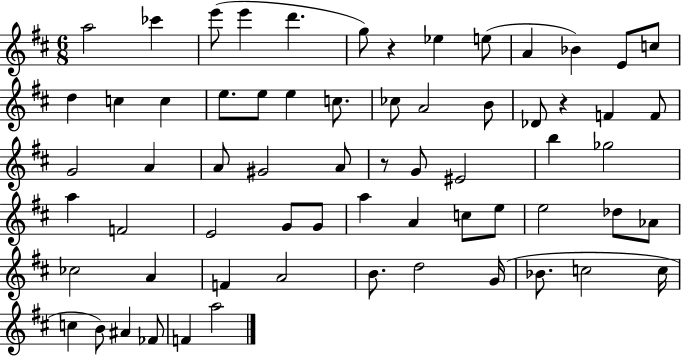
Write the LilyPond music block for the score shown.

{
  \clef treble
  \numericTimeSignature
  \time 6/8
  \key d \major
  a''2 ces'''4 | e'''8( e'''4 d'''4. | g''8) r4 ees''4 e''8( | a'4 bes'4) e'8 c''8 | \break d''4 c''4 c''4 | e''8. e''8 e''4 c''8. | ces''8 a'2 b'8 | des'8 r4 f'4 f'8 | \break g'2 a'4 | a'8 gis'2 a'8 | r8 g'8 eis'2 | b''4 ges''2 | \break a''4 f'2 | e'2 g'8 g'8 | a''4 a'4 c''8 e''8 | e''2 des''8 aes'8 | \break ces''2 a'4 | f'4 a'2 | b'8. d''2 g'16( | bes'8. c''2 c''16 | \break c''4 b'8) ais'4 fes'8 | f'4 a''2 | \bar "|."
}